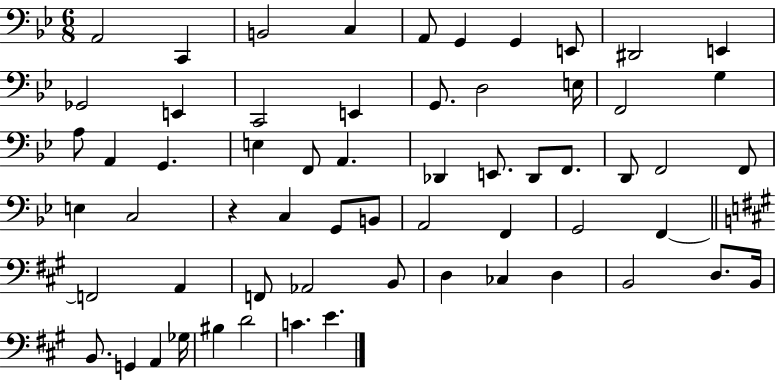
{
  \clef bass
  \numericTimeSignature
  \time 6/8
  \key bes \major
  a,2 c,4 | b,2 c4 | a,8 g,4 g,4 e,8 | dis,2 e,4 | \break ges,2 e,4 | c,2 e,4 | g,8. d2 e16 | f,2 g4 | \break a8 a,4 g,4. | e4 f,8 a,4. | des,4 e,8. des,8 f,8. | d,8 f,2 f,8 | \break e4 c2 | r4 c4 g,8 b,8 | a,2 f,4 | g,2 f,4~ | \break \bar "||" \break \key a \major f,2 a,4 | f,8 aes,2 b,8 | d4 ces4 d4 | b,2 d8. b,16 | \break b,8. g,4 a,4 ges16 | bis4 d'2 | c'4. e'4. | \bar "|."
}